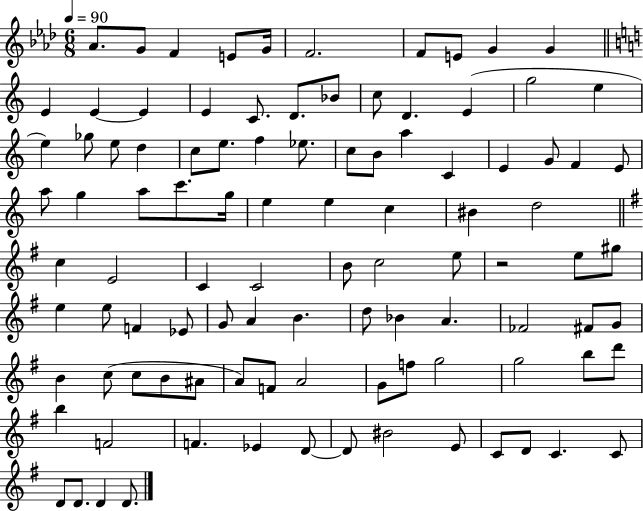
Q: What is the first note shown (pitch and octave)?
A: Ab4